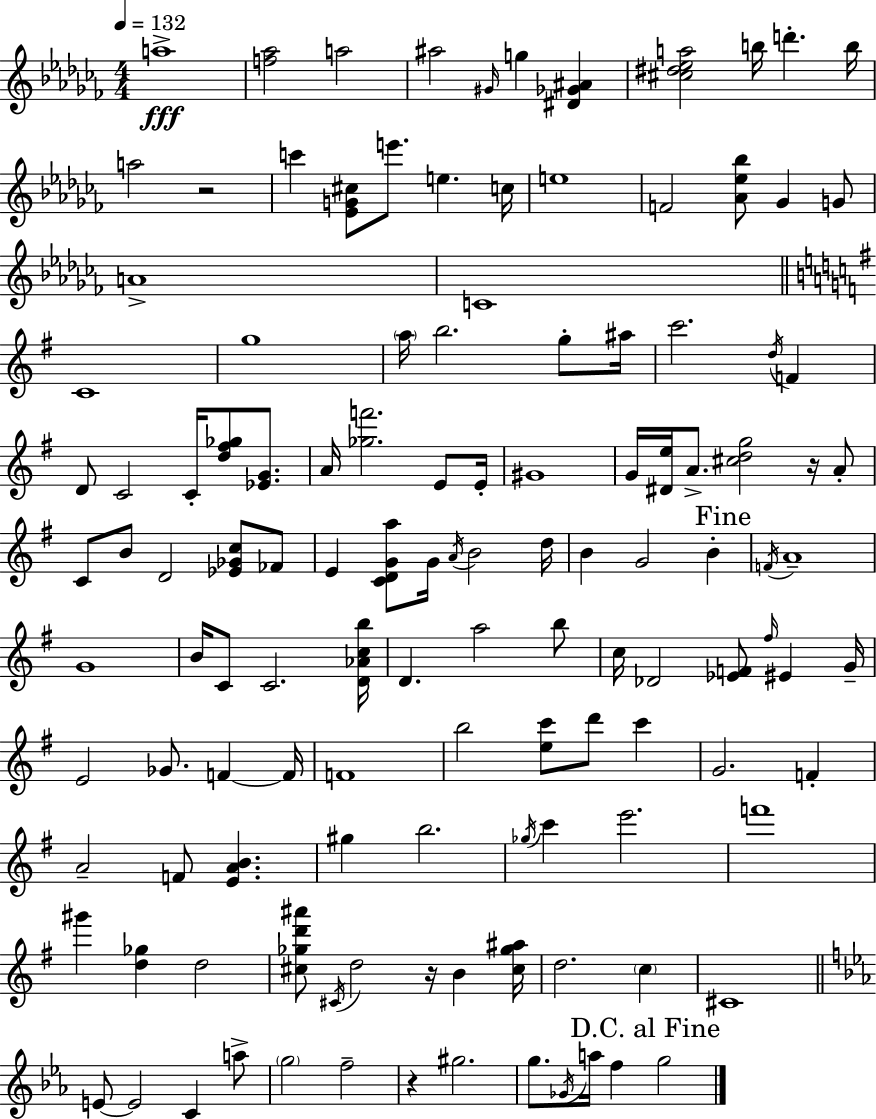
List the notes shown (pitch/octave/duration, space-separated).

A5/w [F5,Ab5]/h A5/h A#5/h {G#4/s} G5/q [D#4,Gb4,A#4]/q [C#5,D#5,Eb5,A5]/h B5/s D6/q. B5/s A5/h R/h C6/q [Eb4,G4,C#5]/e E6/e. E5/q. C5/s E5/w F4/h [Ab4,Eb5,Bb5]/e Gb4/q G4/e A4/w C4/w C4/w G5/w A5/s B5/h. G5/e A#5/s C6/h. {D5/s} F4/q D4/e C4/h C4/s [D5,F#5,Gb5]/e [Eb4,G4]/e. A4/s [Gb5,F6]/h. E4/e E4/s G#4/w G4/s [D#4,E5]/s A4/e. [C#5,D5,G5]/h R/s A4/e C4/e B4/e D4/h [Eb4,Gb4,C5]/e Fb4/e E4/q [C4,D4,G4,A5]/e G4/s {A4/s} B4/h D5/s B4/q G4/h B4/q {F4/s} A4/w G4/w B4/s C4/e C4/h. [D4,Ab4,C5,B5]/s D4/q. A5/h B5/e C5/s Db4/h [Eb4,F4]/e {F#5/s} E#4/q G4/s E4/h Gb4/e. F4/q F4/s F4/w B5/h [E5,C6]/e D6/e C6/q G4/h. F4/q A4/h F4/e [E4,A4,B4]/q. G#5/q B5/h. {Gb5/s} C6/q E6/h. F6/w G#6/q [D5,Gb5]/q D5/h [C#5,Gb5,D6,A#6]/e {C#4/s} D5/h R/s B4/q [C#5,Gb5,A#5]/s D5/h. C5/q C#4/w E4/e E4/h C4/q A5/e G5/h F5/h R/q G#5/h. G5/e. {Gb4/s} A5/s F5/q G5/h